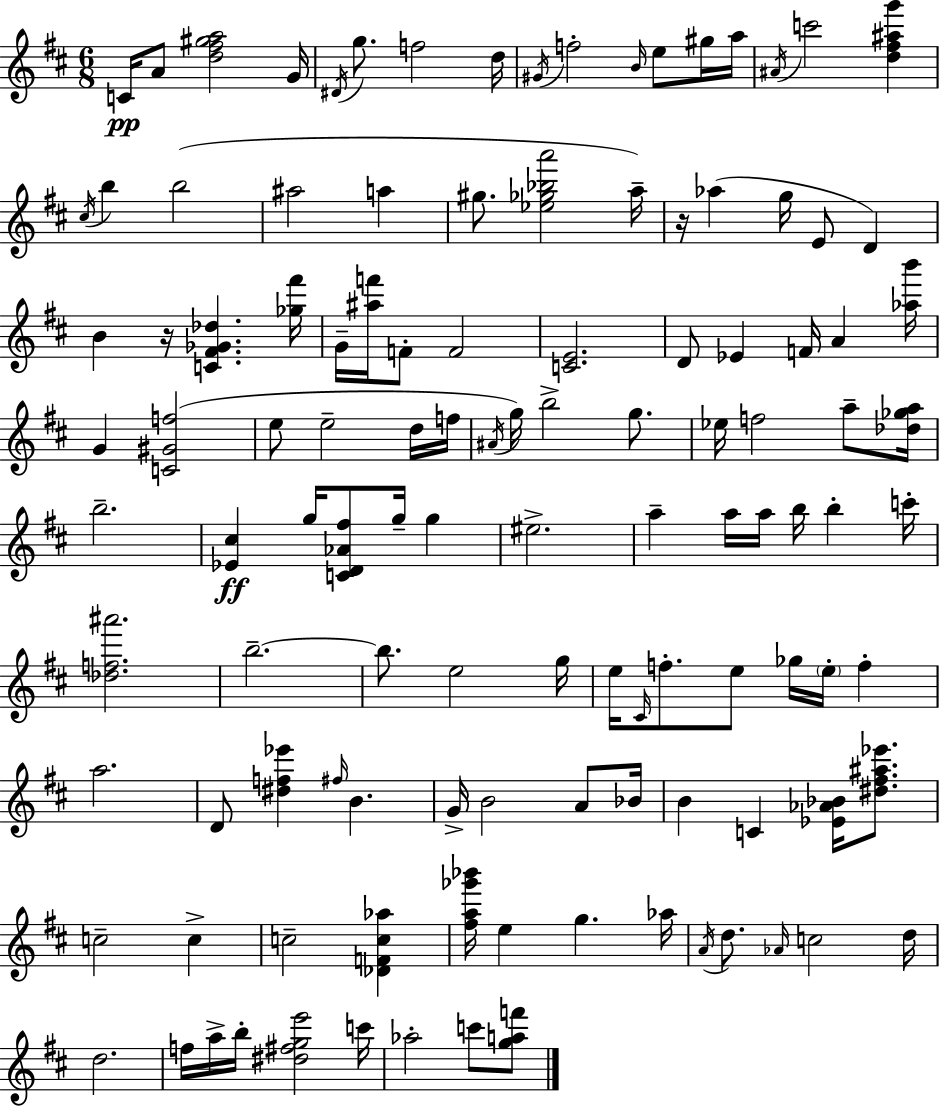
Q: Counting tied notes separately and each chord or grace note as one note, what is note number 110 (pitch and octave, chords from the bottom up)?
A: A5